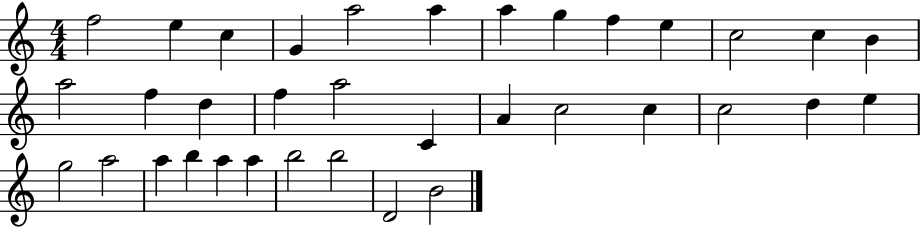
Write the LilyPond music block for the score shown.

{
  \clef treble
  \numericTimeSignature
  \time 4/4
  \key c \major
  f''2 e''4 c''4 | g'4 a''2 a''4 | a''4 g''4 f''4 e''4 | c''2 c''4 b'4 | \break a''2 f''4 d''4 | f''4 a''2 c'4 | a'4 c''2 c''4 | c''2 d''4 e''4 | \break g''2 a''2 | a''4 b''4 a''4 a''4 | b''2 b''2 | d'2 b'2 | \break \bar "|."
}